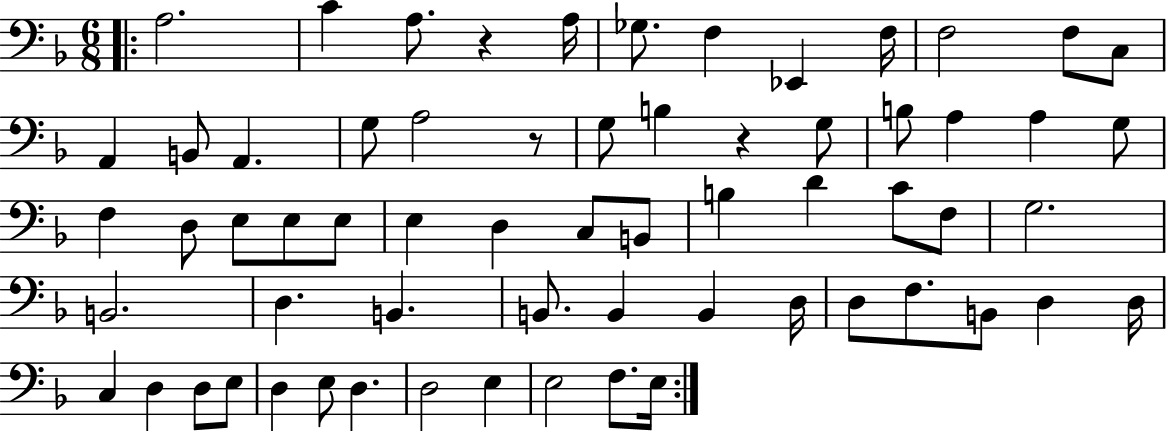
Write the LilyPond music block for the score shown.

{
  \clef bass
  \numericTimeSignature
  \time 6/8
  \key f \major
  \repeat volta 2 { \bar ".|:" a2. | c'4 a8. r4 a16 | ges8. f4 ees,4 f16 | f2 f8 c8 | \break a,4 b,8 a,4. | g8 a2 r8 | g8 b4 r4 g8 | b8 a4 a4 g8 | \break f4 d8 e8 e8 e8 | e4 d4 c8 b,8 | b4 d'4 c'8 f8 | g2. | \break b,2. | d4. b,4. | b,8. b,4 b,4 d16 | d8 f8. b,8 d4 d16 | \break c4 d4 d8 e8 | d4 e8 d4. | d2 e4 | e2 f8. e16 | \break }
}